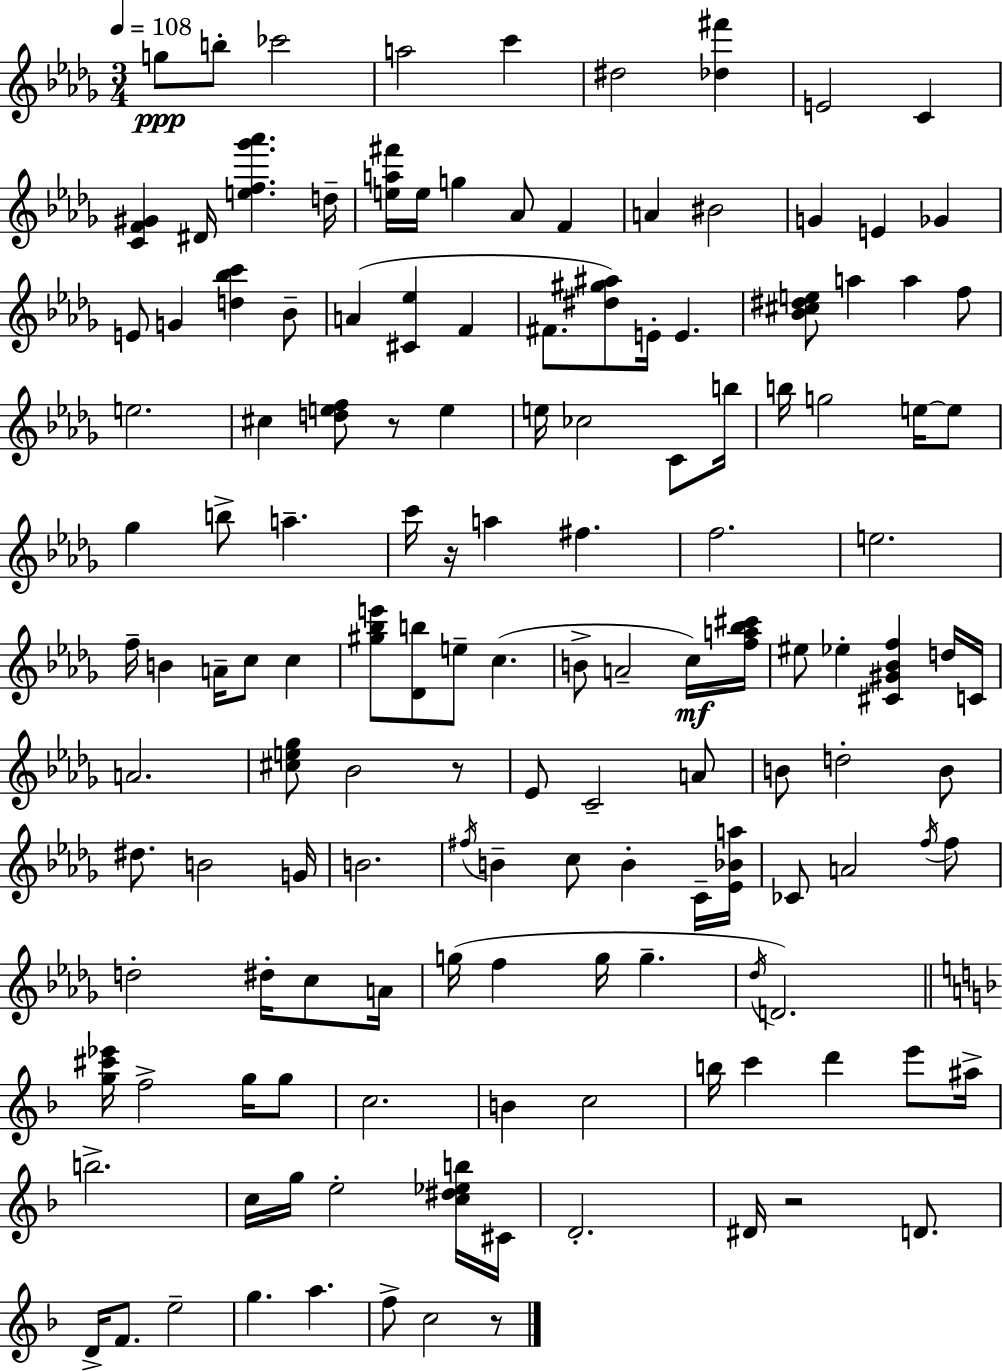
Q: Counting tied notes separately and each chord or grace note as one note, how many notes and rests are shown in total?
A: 142